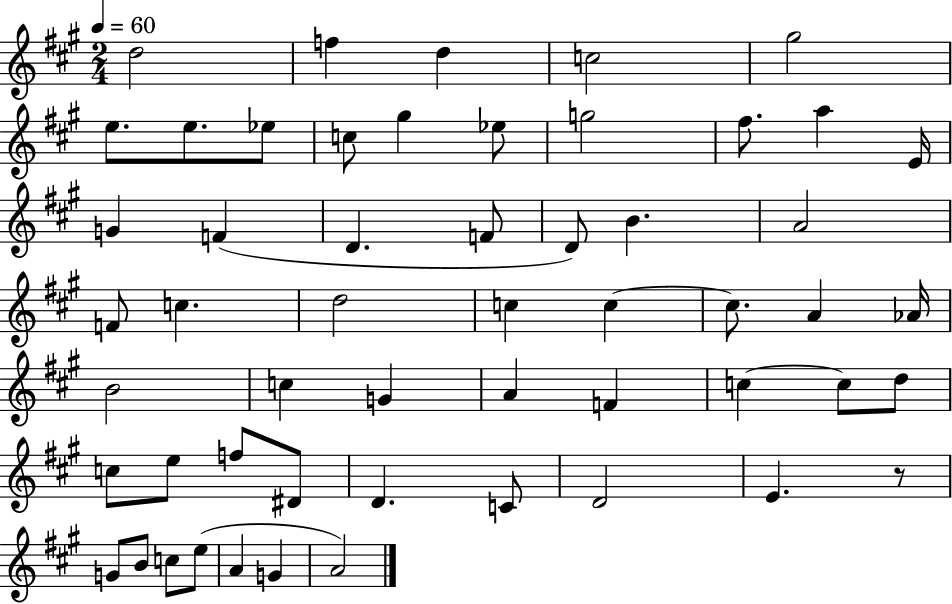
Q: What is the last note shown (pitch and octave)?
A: A4